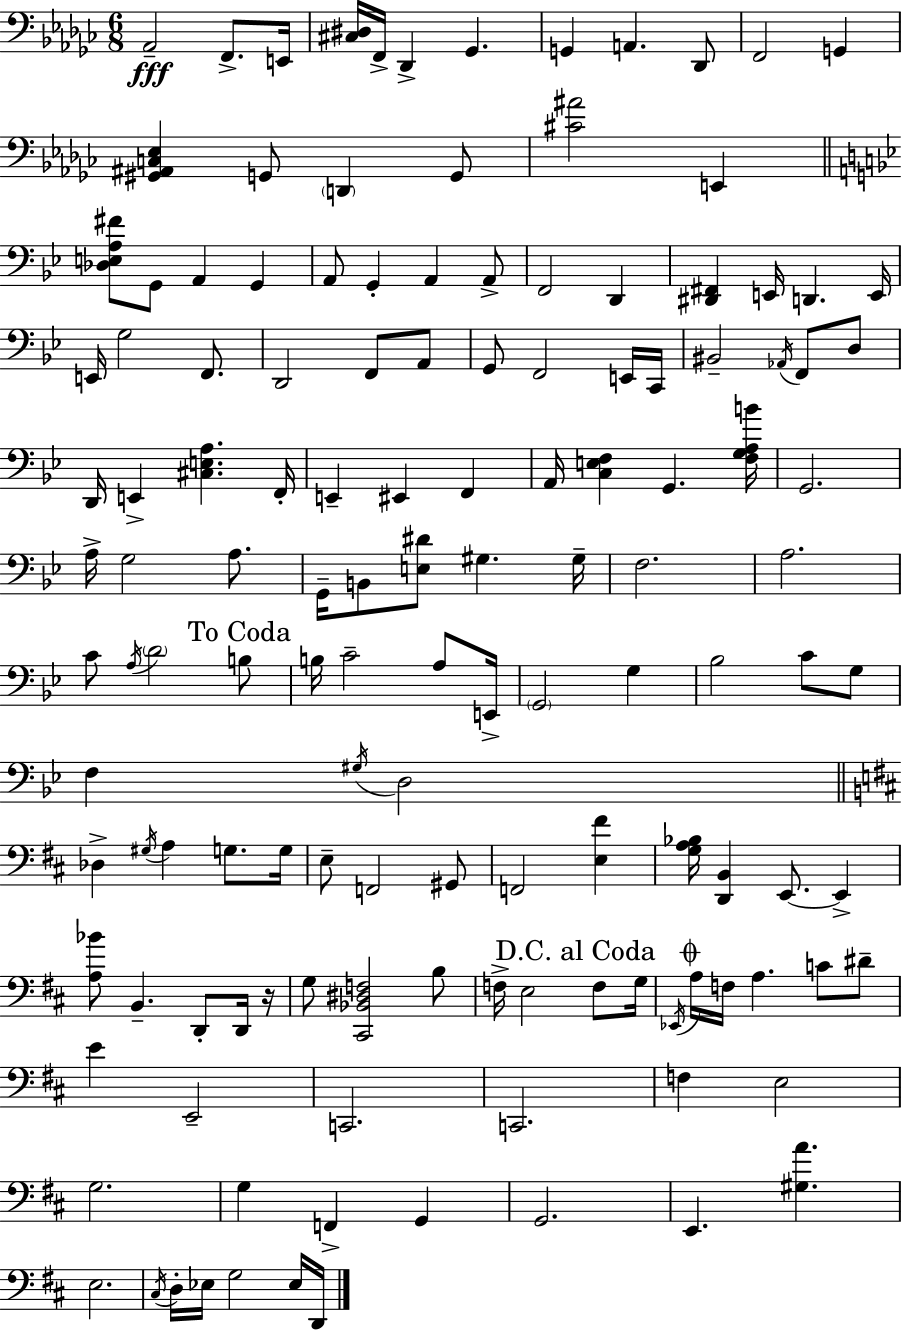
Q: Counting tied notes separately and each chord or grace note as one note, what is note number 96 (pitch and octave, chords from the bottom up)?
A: [D2,B2]